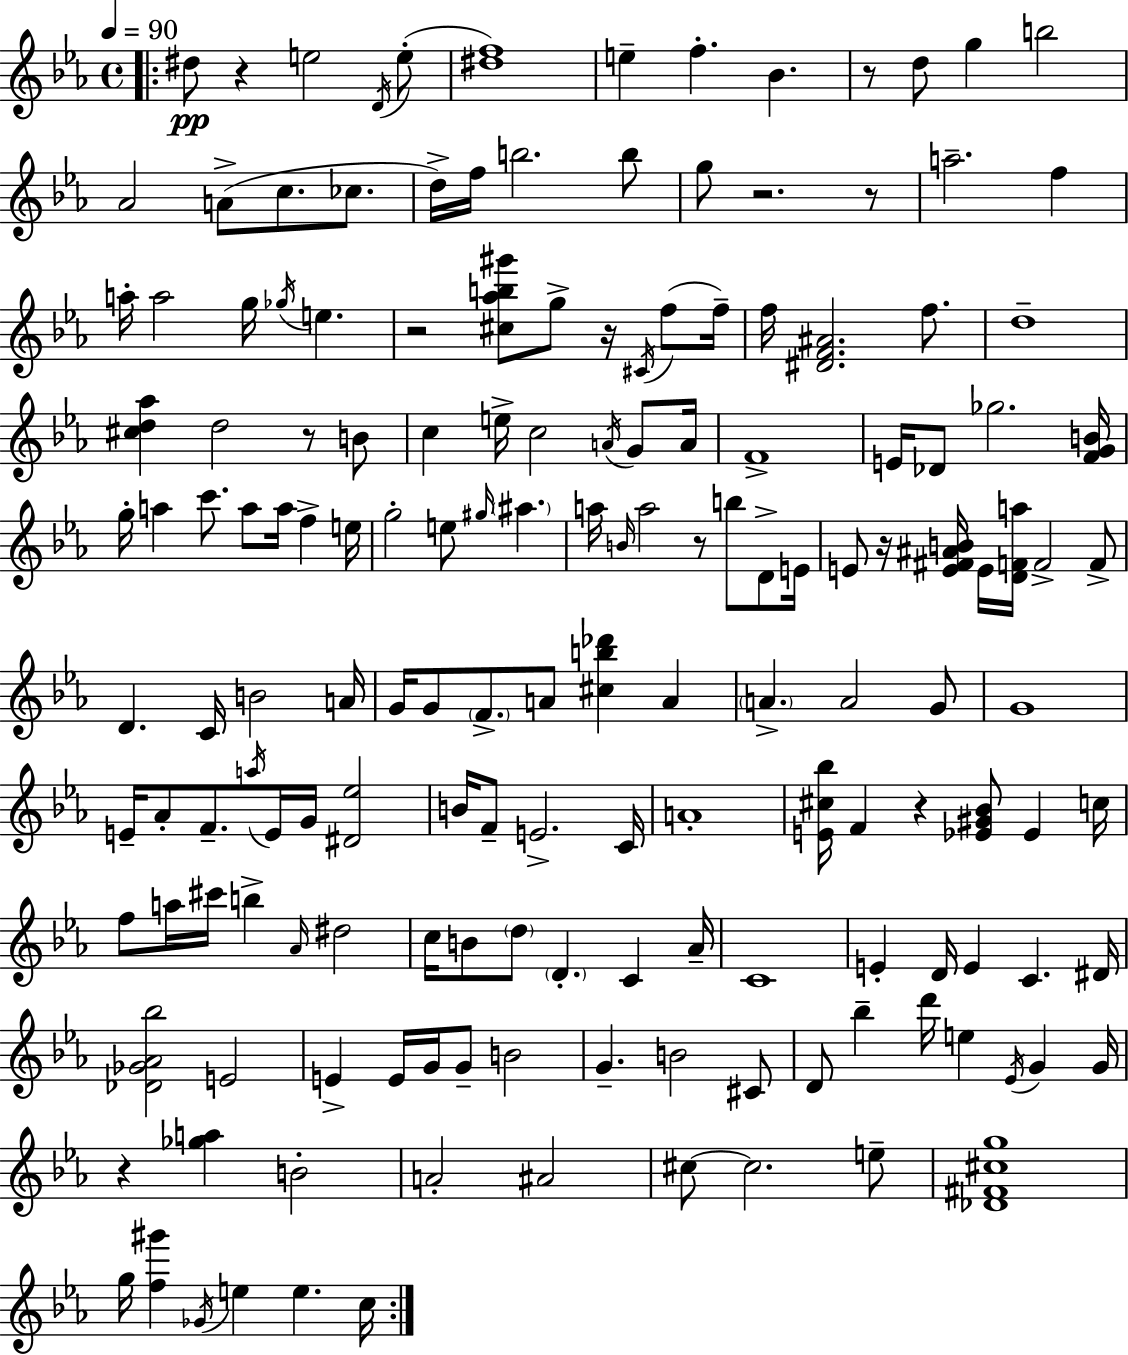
D#5/e R/q E5/h {D4/s} E5/e [D#5,F5]/w E5/q F5/q. Bb4/q. R/e D5/e G5/q B5/h Ab4/h A4/e C5/e. Cb5/e. D5/s F5/s B5/h. B5/e G5/e R/h. R/e A5/h. F5/q A5/s A5/h G5/s {Gb5/s} E5/q. R/h [C#5,Ab5,B5,G#6]/e G5/e R/s {C#4/s} F5/e F5/s F5/s [D#4,F4,A#4]/h. F5/e. D5/w [C#5,D5,Ab5]/q D5/h R/e B4/e C5/q E5/s C5/h {A4/s} G4/e A4/s F4/w E4/s Db4/e Gb5/h. [F4,G4,B4]/s G5/s A5/q C6/e. A5/e A5/s F5/q E5/s G5/h E5/e {G#5/s} A#5/q. A5/s {B4/s} A5/h R/e B5/e D4/e E4/s E4/e R/s [E4,F#4,A#4,B4]/s E4/s [D4,F4,A5]/s F4/h F4/e D4/q. C4/s B4/h A4/s G4/s G4/e F4/e. A4/e [C#5,B5,Db6]/q A4/q A4/q. A4/h G4/e G4/w E4/s Ab4/e F4/e. {A5/s} E4/s G4/s [D#4,Eb5]/h B4/s F4/e E4/h. C4/s A4/w [E4,C#5,Bb5]/s F4/q R/q [Eb4,G#4,Bb4]/e Eb4/q C5/s F5/e A5/s C#6/s B5/q {Ab4/s} D#5/h C5/s B4/e D5/e D4/q. C4/q Ab4/s C4/w E4/q D4/s E4/q C4/q. D#4/s [Db4,Gb4,Ab4,Bb5]/h E4/h E4/q E4/s G4/s G4/e B4/h G4/q. B4/h C#4/e D4/e Bb5/q D6/s E5/q {Eb4/s} G4/q G4/s R/q [Gb5,A5]/q B4/h A4/h A#4/h C#5/e C#5/h. E5/e [Db4,F#4,C#5,G5]/w G5/s [F5,G#6]/q {Gb4/s} E5/q E5/q. C5/s